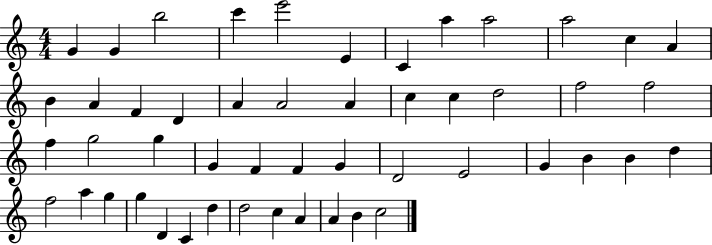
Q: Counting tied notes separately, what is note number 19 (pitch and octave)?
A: A4